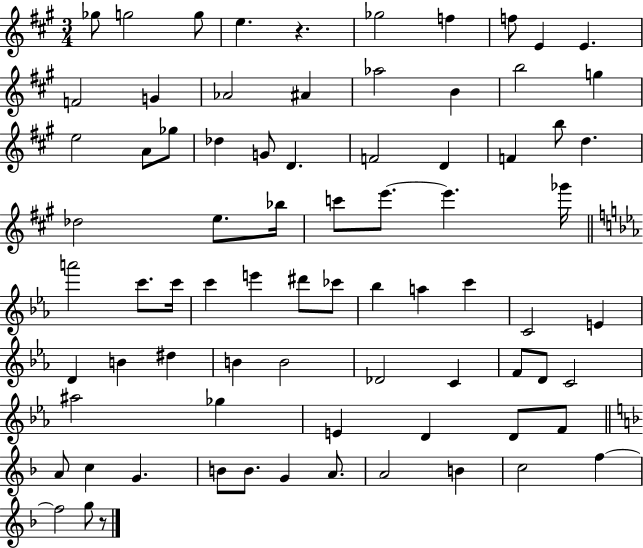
X:1
T:
M:3/4
L:1/8
K:A
_g =g4 =g | e3 z3 | _g4 =f2 | =f E2 E3 |
=F4 =G2 | _A4 ^A2 | _a4 B2 | b4 =g2 |
e4 A _g | _d2 =G =D3 | =F4 D2 | =F2 b d3 |
_d4 e3/2 _b/2 | =c' e'3/2- e'3 _g'/2 ||
K:Cm
=a'4 c'3/2 c'/2 | c'2 =e'2 ^d' _c' | b2 =a2 c'2 | C4 =E2 |
D2 =B2 ^d2 | =B2 =B4 | _D4 C2 | F D C4 |
^a4 _g2 | =E2 D2 D F ||
K:Dm
A c2 G3 | =B =B3/2 G2 A3/2 | A4 =B2 | c4 f2- |
f4 g z |]